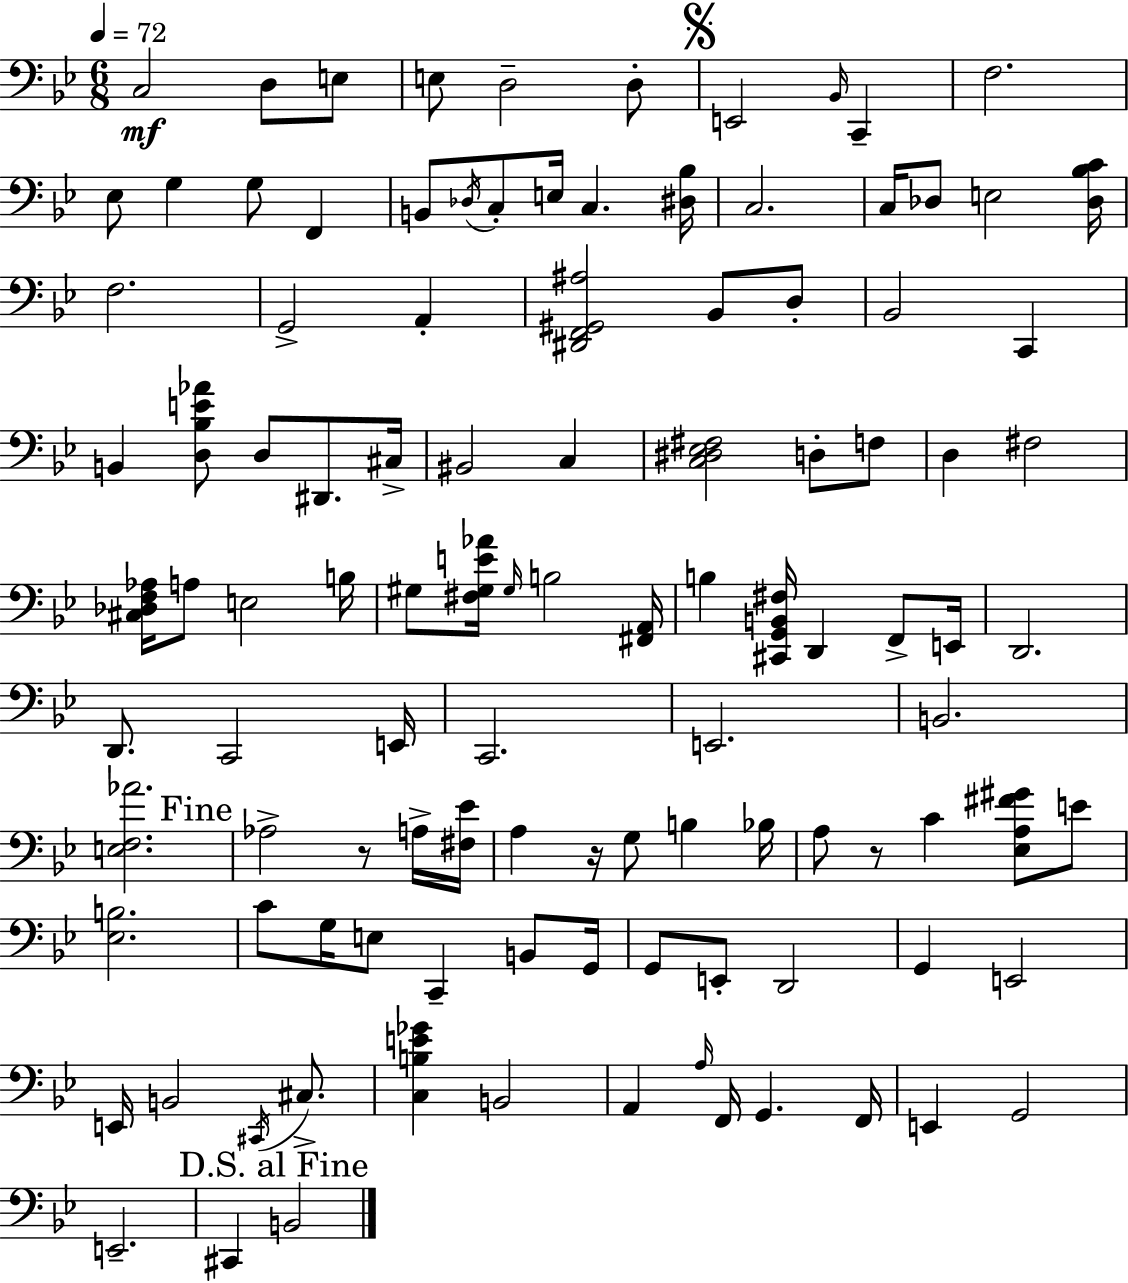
X:1
T:
M:6/8
L:1/8
Q:1/4=72
K:Gm clef=bass
!mf!C,4 D, =E, | =E, !tenuto!D,4 .D, !segno!| =E,,4 {B,,/2} !tenuto!C,,2 | F,6 |
E, G,2 G, F,,2 | =B,, {/_D,/2} .C, =E,/2 C,3 [^D,_B,]/2 | C,6 | C,/2 _D, =E,4 [_D,B,C]/2 |
F,6 | !accent!G,,4 .A,,2 | [^D,,F,,^G,,^A,]4 B,, .=D, | B,,4 C,,2 |
=B,,2 [D,_B,=E_A] D, ^D,,3/2 !accent!^C,/2 | ^B,,4 C,2 | [C,^D,E,^F,]4 .=D, =F, | D,2 ^F,4 |
[^C,_D,F,_A,]/2 =A, =E,4 =B,/2 | ^G, [^F,^G,=E_A]/2 {^G,/2} =B,4 [^F,,=A,,]/2 | =B,2 [^C,,G,,=B,,^F,]/2 D,,2 !accent!=F,, =E,,/2 | D,,6 |
D,,3/2 C,,4 =E,,/2 | C,,6 | =E,,6 | =B,,6 |
[=E,F,_A]6 "^Fine"| !accent!_A,4 z !accent!=A,/2 [^F,E]/2 | A,2 z/2 G, =B,2 _B,/2 | A, z C2 [E,A,^F^G] =E |
[E,=B,]6 | C G,/2 =E, !tenuto!C,,2 =B,, G,,/2 | G,, .=E,, D,,4 | G,,2 =E,,4 |
=E,,/2 =B,,4 {/^C,,/2} !accent!^C,3/2 | [C,=B,=E_G]2 =B,,4 | A,,2 {A,/2} F,,/2 G,,3 F,,/2 | =E,,2 G,,4 |
!tenuto!=E,,6 | ^C,,2 =B,,4 "^D.S. al Fine"|]